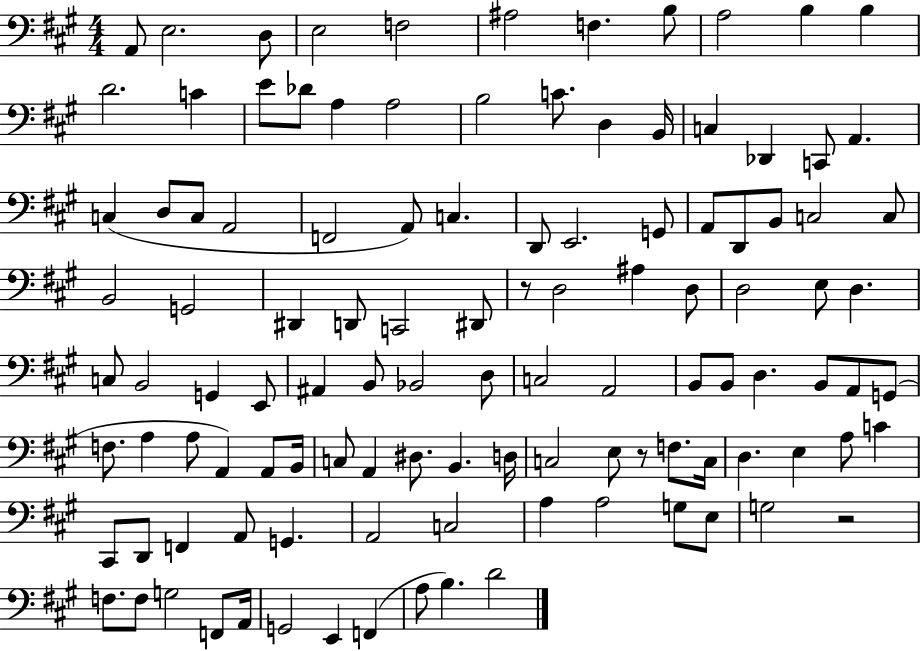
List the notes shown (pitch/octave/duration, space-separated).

A2/e E3/h. D3/e E3/h F3/h A#3/h F3/q. B3/e A3/h B3/q B3/q D4/h. C4/q E4/e Db4/e A3/q A3/h B3/h C4/e. D3/q B2/s C3/q Db2/q C2/e A2/q. C3/q D3/e C3/e A2/h F2/h A2/e C3/q. D2/e E2/h. G2/e A2/e D2/e B2/e C3/h C3/e B2/h G2/h D#2/q D2/e C2/h D#2/e R/e D3/h A#3/q D3/e D3/h E3/e D3/q. C3/e B2/h G2/q E2/e A#2/q B2/e Bb2/h D3/e C3/h A2/h B2/e B2/e D3/q. B2/e A2/e G2/e F3/e. A3/q A3/e A2/q A2/e B2/s C3/e A2/q D#3/e. B2/q. D3/s C3/h E3/e R/e F3/e. C3/s D3/q. E3/q A3/e C4/q C#2/e D2/e F2/q A2/e G2/q. A2/h C3/h A3/q A3/h G3/e E3/e G3/h R/h F3/e. F3/e G3/h F2/e A2/s G2/h E2/q F2/q A3/e B3/q. D4/h